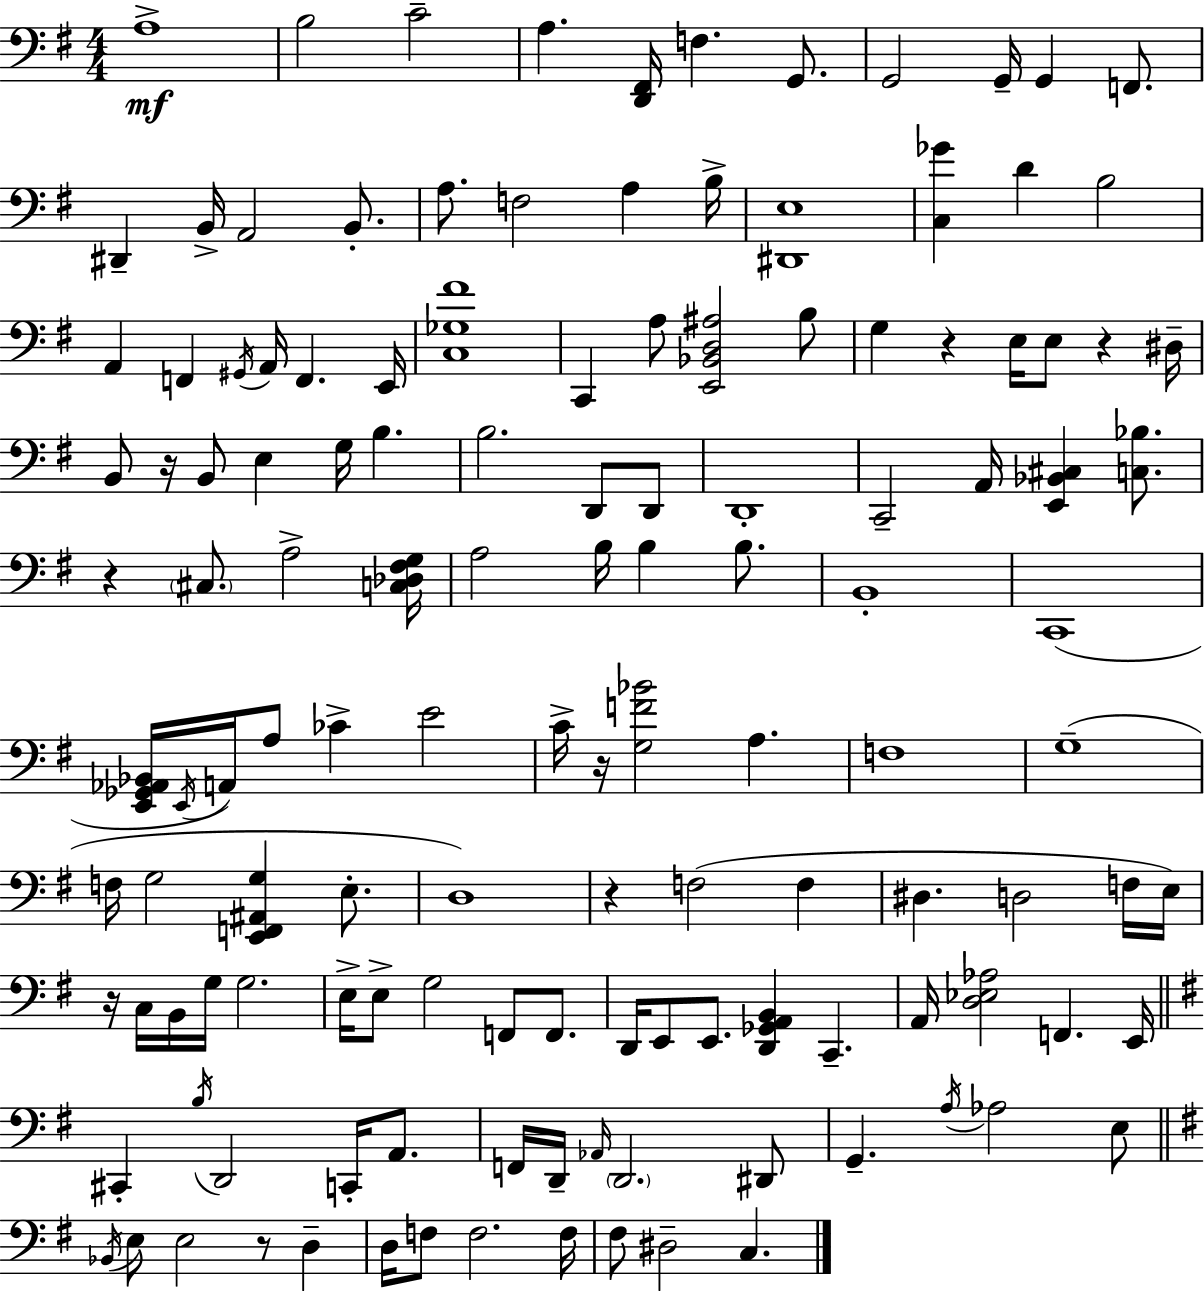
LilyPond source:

{
  \clef bass
  \numericTimeSignature
  \time 4/4
  \key e \minor
  a1->\mf | b2 c'2-- | a4. <d, fis,>16 f4. g,8. | g,2 g,16-- g,4 f,8. | \break dis,4-- b,16-> a,2 b,8.-. | a8. f2 a4 b16-> | <dis, e>1 | <c ges'>4 d'4 b2 | \break a,4 f,4 \acciaccatura { gis,16 } a,16 f,4. e,16 | <c ges fis'>1 | c,4 a8 <e, bes, d ais>2 b8 | g4 r4 e16 e8 r4 dis16-- | \break b,8 r16 b,8 e4 g16 b4. | b2. d,8 d,8 | d,1-. | c,2-- a,16 <e, bes, cis>4 <c bes>8. | \break r4 \parenthesize cis8. a2-> <c des fis g>16 | a2 b16 b4 b8. | b,1-. | c,1( | \break <e, ges, aes, bes,>16 \acciaccatura { e,16 } a,16) a8 ces'4-> e'2 | c'16-> r16 <g f' bes'>2 a4. | f1 | g1--( | \break f16 g2 <e, f, ais, g>4 e8.-. | d1) | r4 f2( f4 | dis4. d2 f16 e16) | \break r16 c16 b,16 g16 g2. | e16-> e8-> g2 f,8 f,8. | d,16 e,8 e,8. <d, ges, a, b,>4 c,4.-- | a,16 <d ees aes>2 f,4. e,16 | \break \bar "||" \break \key g \major cis,4-. \acciaccatura { b16 } d,2 c,16-. a,8. | f,16 d,16-- \grace { aes,16 } \parenthesize d,2. dis,8 | g,4.-- \acciaccatura { a16 } aes2 e8 | \bar "||" \break \key g \major \acciaccatura { bes,16 } e8 e2 r8 d4-- | d16 f8 f2. f16 | fis8 dis2-- c4. | \bar "|."
}